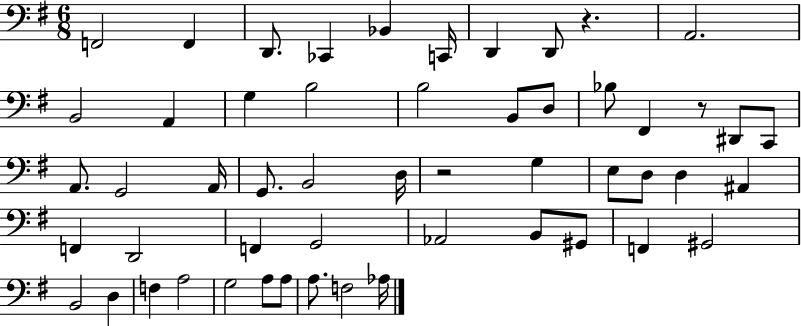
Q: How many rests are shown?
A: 3